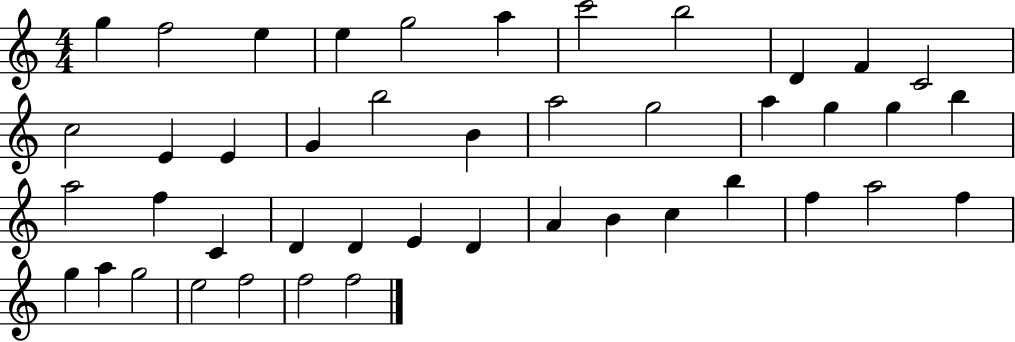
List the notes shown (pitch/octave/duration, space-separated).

G5/q F5/h E5/q E5/q G5/h A5/q C6/h B5/h D4/q F4/q C4/h C5/h E4/q E4/q G4/q B5/h B4/q A5/h G5/h A5/q G5/q G5/q B5/q A5/h F5/q C4/q D4/q D4/q E4/q D4/q A4/q B4/q C5/q B5/q F5/q A5/h F5/q G5/q A5/q G5/h E5/h F5/h F5/h F5/h